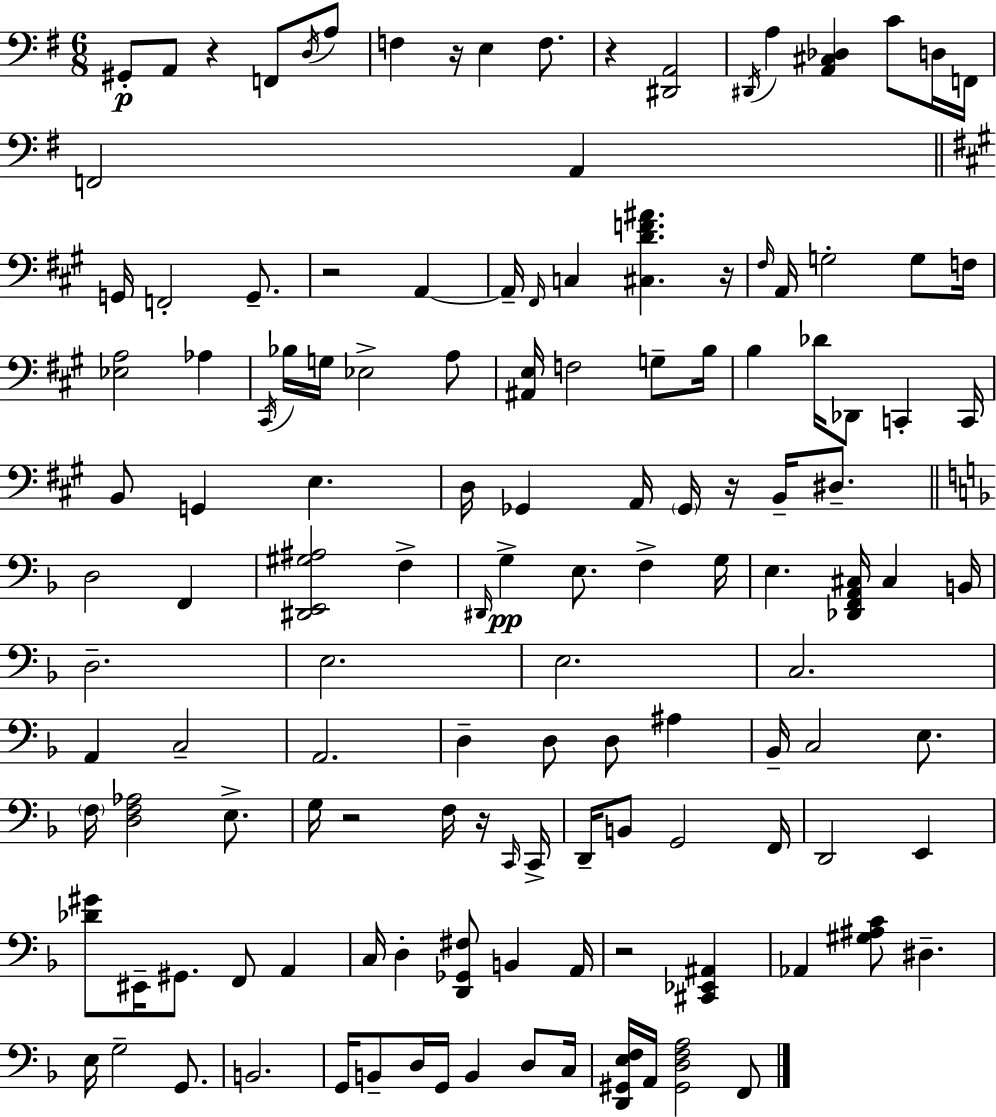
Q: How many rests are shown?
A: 9